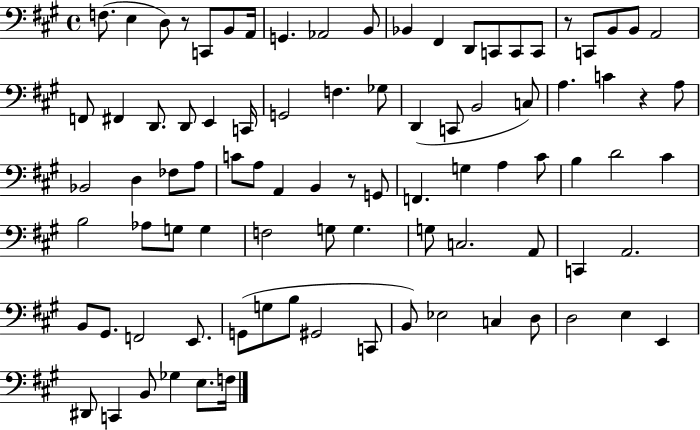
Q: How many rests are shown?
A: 4